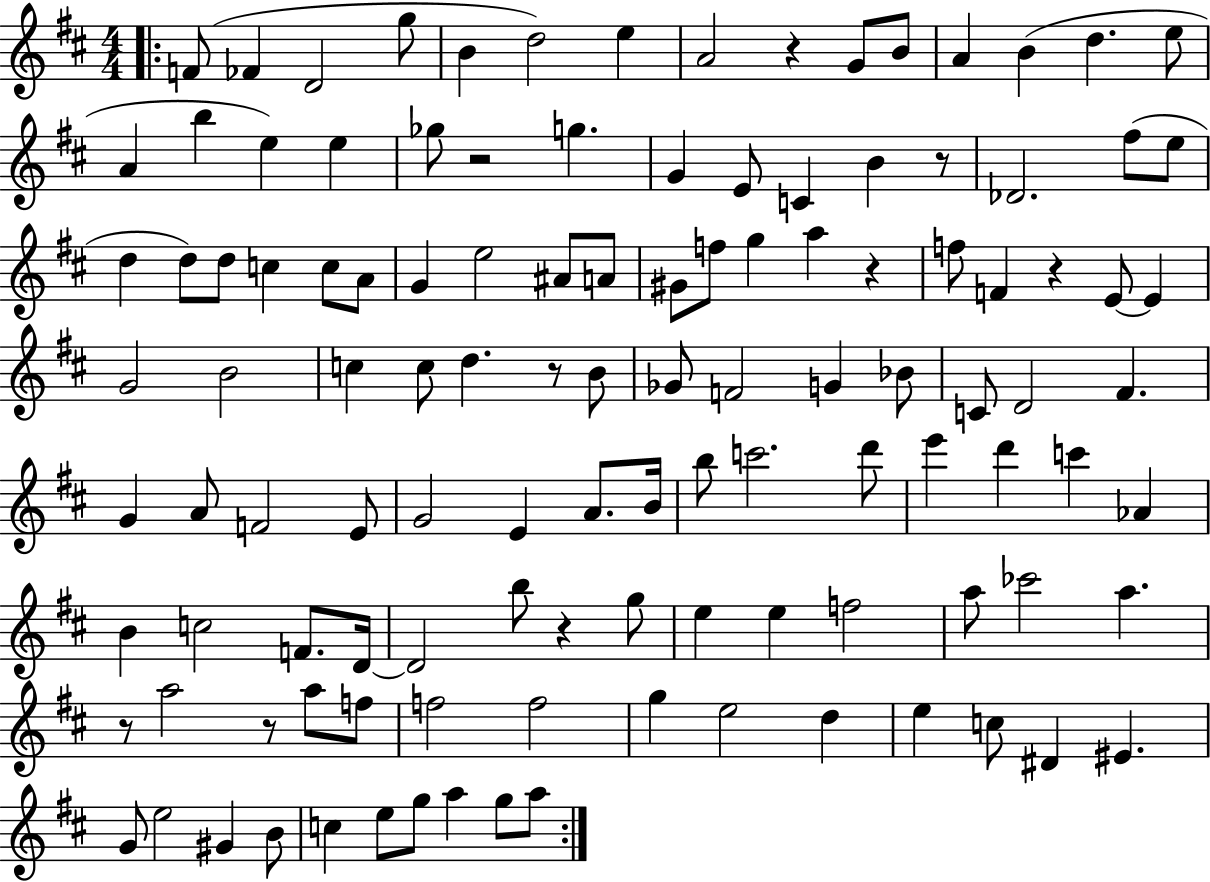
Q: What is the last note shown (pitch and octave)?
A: A5